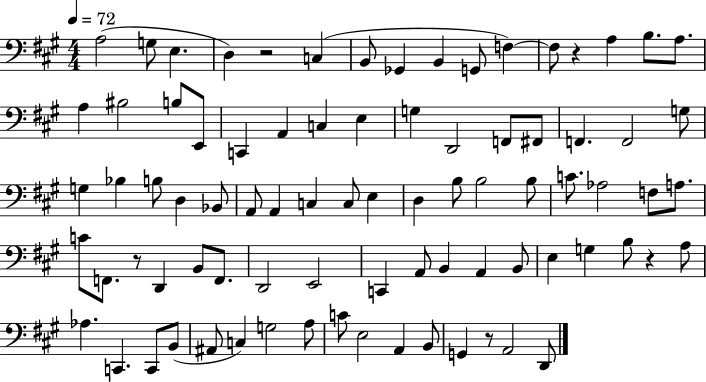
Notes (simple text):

A3/h G3/e E3/q. D3/q R/h C3/q B2/e Gb2/q B2/q G2/e F3/q F3/e R/q A3/q B3/e. A3/e. A3/q B#3/h B3/e E2/e C2/q A2/q C3/q E3/q G3/q D2/h F2/e F#2/e F2/q. F2/h G3/e G3/q Bb3/q B3/e D3/q Bb2/e A2/e A2/q C3/q C3/e E3/q D3/q B3/e B3/h B3/e C4/e. Ab3/h F3/e A3/e. C4/e F2/e. R/e D2/q B2/e F2/e. D2/h E2/h C2/q A2/e B2/q A2/q B2/e E3/q G3/q B3/e R/q A3/e Ab3/q. C2/q. C2/e B2/e A#2/e C3/q G3/h A3/e C4/e E3/h A2/q B2/e G2/q R/e A2/h D2/e